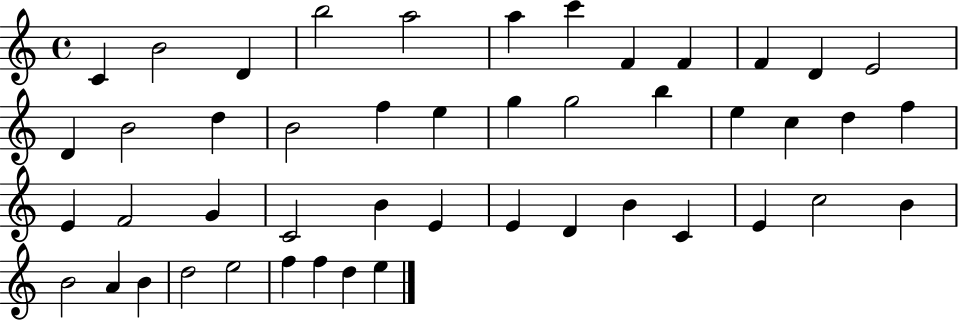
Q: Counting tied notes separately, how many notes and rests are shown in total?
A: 47